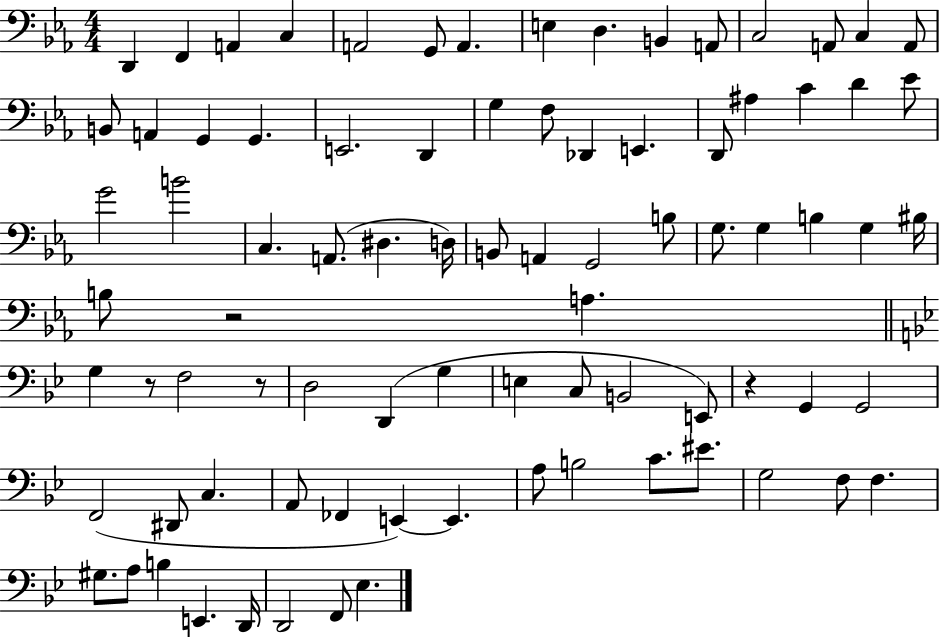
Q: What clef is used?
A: bass